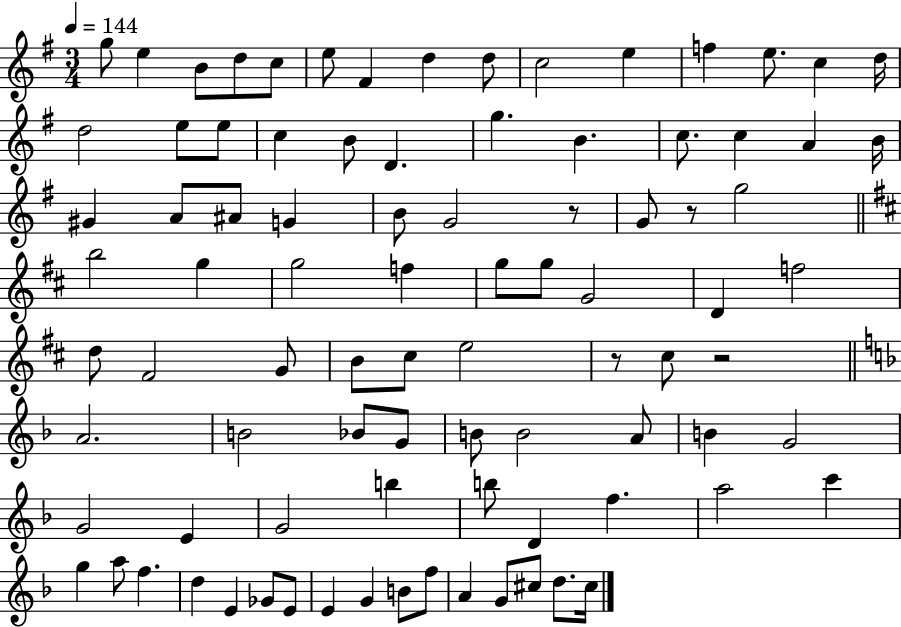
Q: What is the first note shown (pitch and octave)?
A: G5